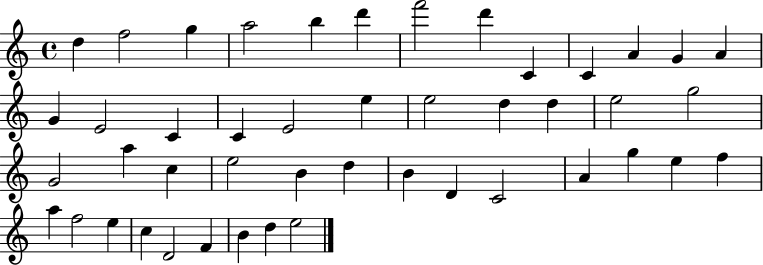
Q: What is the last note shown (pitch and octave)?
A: E5